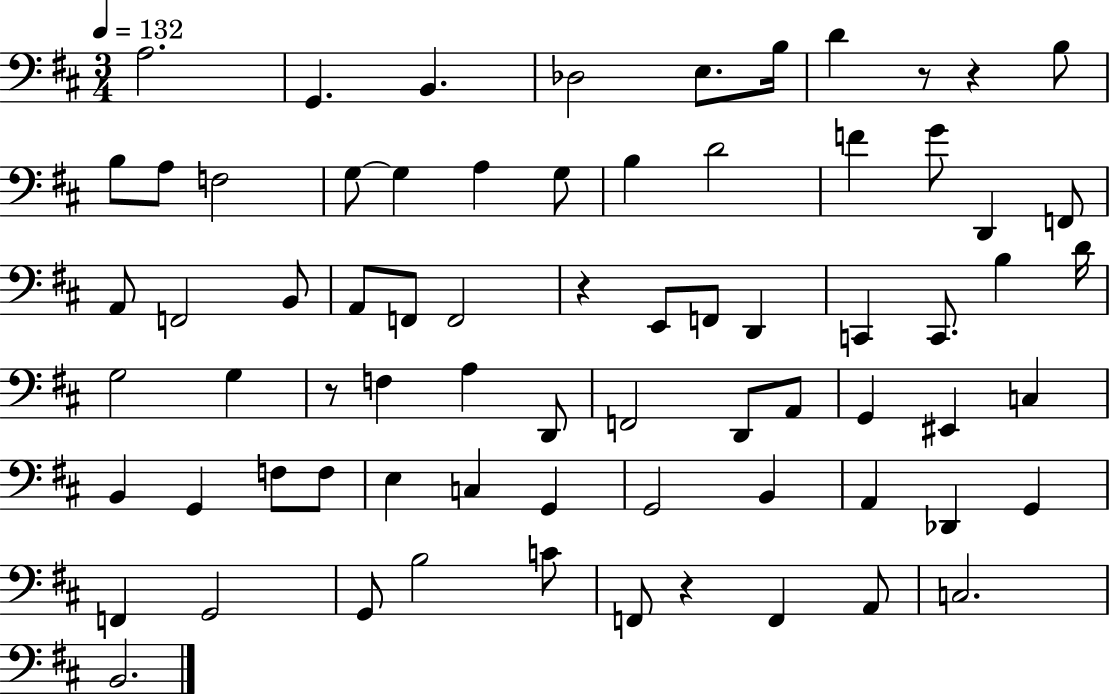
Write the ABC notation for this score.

X:1
T:
M:3/4
L:1/8
Q:1/4=132
K:D clef=bass
A,6 | G,,3 B,,3 | _D,4 E,3/2 B,/2 | D2 z z2 B, |
B, A, =F,4 | G,- G,2 A,2 G, | B,2 D4 | =F2 G D,,2 =F,, |
A,, =F,,4 B,, | A,, =F,, =F,,4 | z2 E,, =F,, D,,2 | =C,,2 =C,,3/2 B,2 D/2 |
G,4 G,2 | z =F,2 A,2 D,, | =F,,4 D,, A,, | G,,2 ^E,,2 =C,2 |
B,,2 G,,2 =F, =F, | E,2 =C,2 G,,2 | G,,4 B,,2 | A,,2 _D,,2 G,,2 |
=F,,2 G,,4 | G,, B,4 =C | =F,, z2 =F,,2 A,, | =C,6 |
B,,6 |]